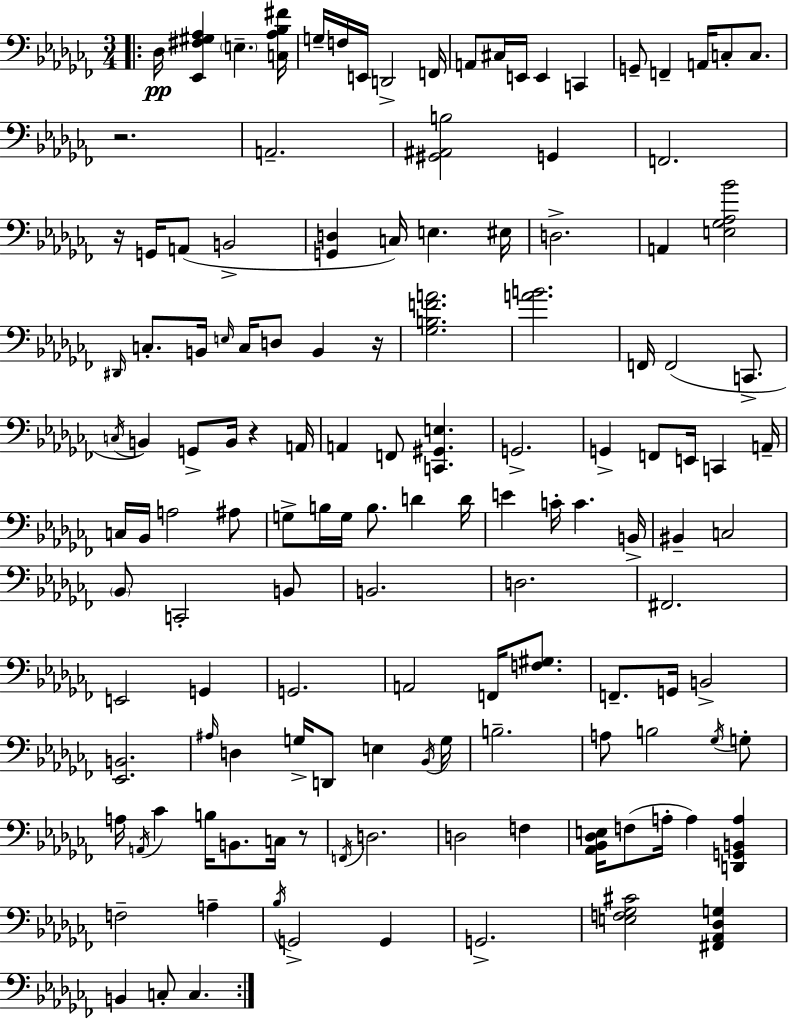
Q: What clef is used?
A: bass